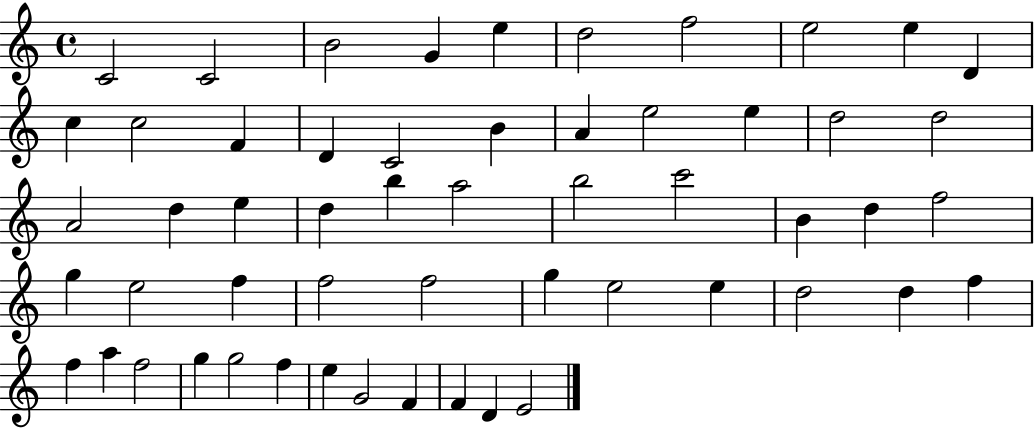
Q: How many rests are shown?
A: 0